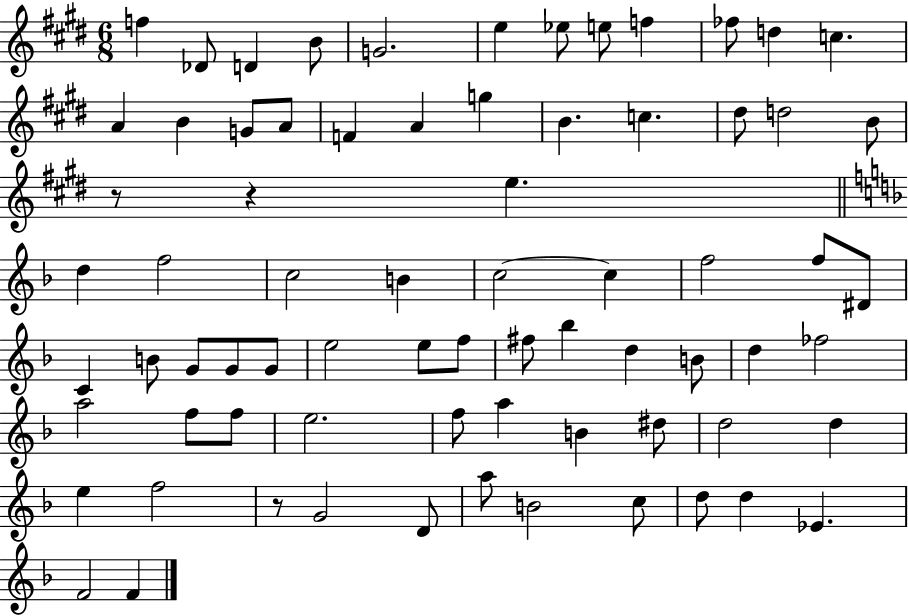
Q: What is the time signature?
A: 6/8